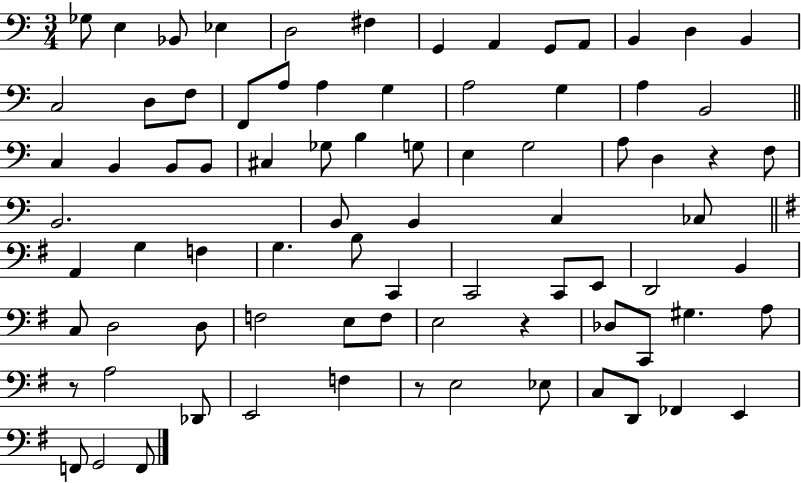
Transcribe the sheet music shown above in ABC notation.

X:1
T:
M:3/4
L:1/8
K:C clef=bass
_G, E,2 _B,, _E,2 | D,4 ^F,2 | G,,2 A,,2 G,, A,, | B,,2 D,2 B,,2 |
C,4 D, F, | F,, A, A,2 G,2 | A,4 G,2 | A,2 B,,4 ||
K:Am clef=bass
C,2 B,,2 B,, B,, | ^C,2 _G, B,2 =G, | E,2 G,4 | A, D,2 z2 F, |
B,,6 | B,, B,,2 C,2 _C, ||
K:Em clef=bass
A,,2 G,2 =F,2 | G,3 B, C,,2 | C,,4 C,, E,, | D,,4 B,,2 |
C, D,4 D, | =F,4 E, =F, | E,4 z2 | _D, C,, ^G,3 A, |
z A,4 _D,, | E,,4 =F,2 | z E,4 _E, | C, D,, _F,,2 E,,2 |
=F,, G,,4 =F,, |]